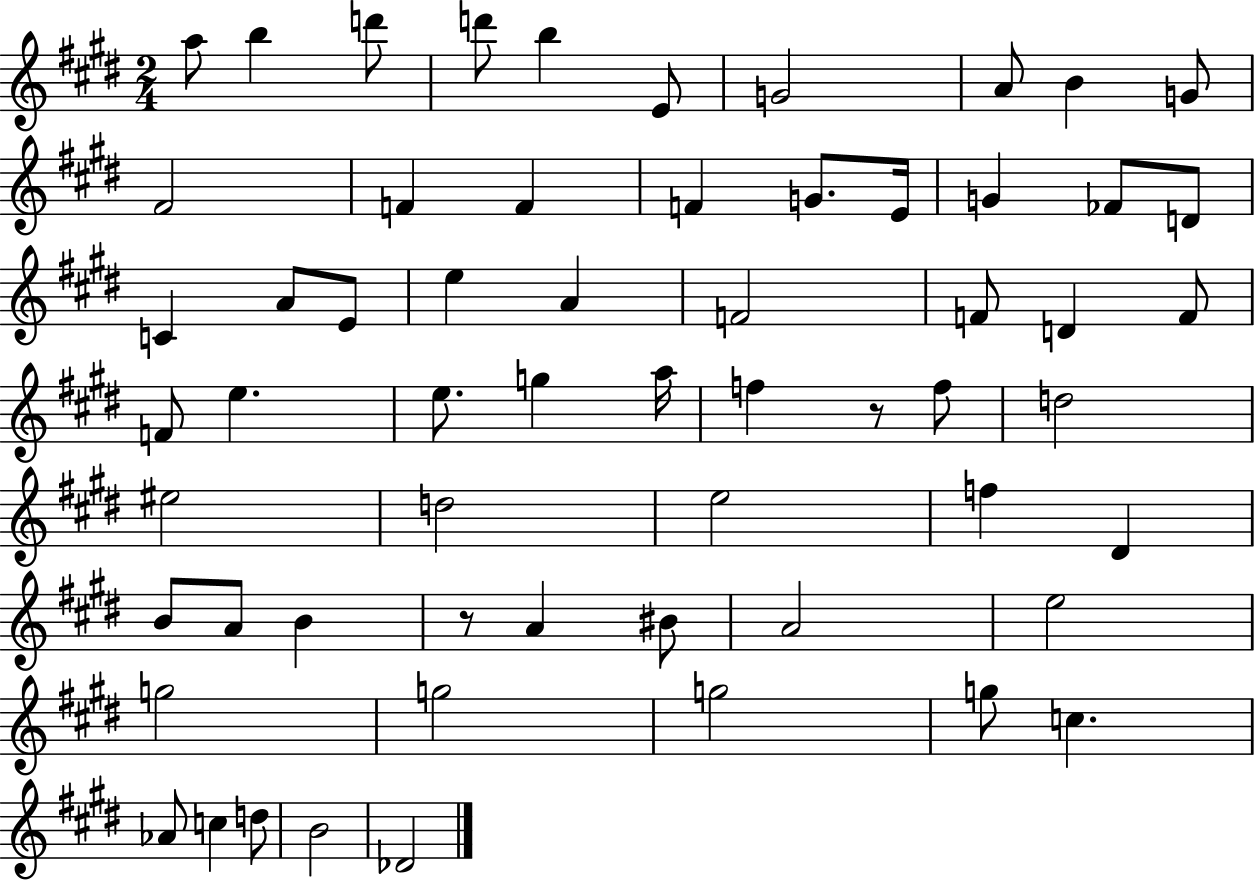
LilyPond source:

{
  \clef treble
  \numericTimeSignature
  \time 2/4
  \key e \major
  a''8 b''4 d'''8 | d'''8 b''4 e'8 | g'2 | a'8 b'4 g'8 | \break fis'2 | f'4 f'4 | f'4 g'8. e'16 | g'4 fes'8 d'8 | \break c'4 a'8 e'8 | e''4 a'4 | f'2 | f'8 d'4 f'8 | \break f'8 e''4. | e''8. g''4 a''16 | f''4 r8 f''8 | d''2 | \break eis''2 | d''2 | e''2 | f''4 dis'4 | \break b'8 a'8 b'4 | r8 a'4 bis'8 | a'2 | e''2 | \break g''2 | g''2 | g''2 | g''8 c''4. | \break aes'8 c''4 d''8 | b'2 | des'2 | \bar "|."
}